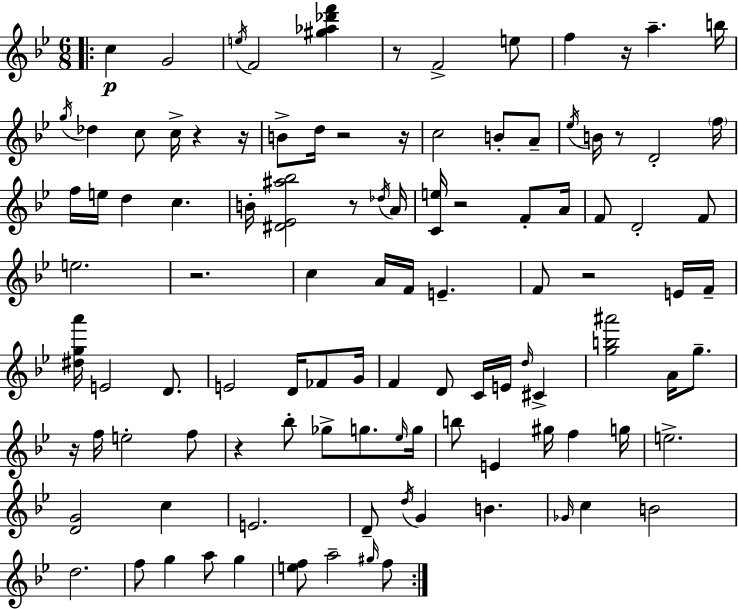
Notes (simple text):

C5/q G4/h {E5/s} F4/h [G#5,Ab5,Db6,F6]/q R/e F4/h E5/e F5/q R/s A5/q. B5/s {G5/s} Db5/q C5/e C5/s R/q R/s B4/e D5/s R/h R/s C5/h B4/e A4/e {Eb5/s} B4/s R/e D4/h F5/s F5/s E5/s D5/q C5/q. B4/s [D#4,Eb4,A#5,Bb5]/h R/e {Db5/s} A4/s [C4,E5]/s R/h F4/e A4/s F4/e D4/h F4/e E5/h. R/h. C5/q A4/s F4/s E4/q. F4/e R/h E4/s F4/s [D#5,G5,A6]/s E4/h D4/e. E4/h D4/s Fb4/e G4/s F4/q D4/e C4/s E4/s {D5/s} C#4/q [G5,B5,A#6]/h A4/s G5/e. R/s F5/s E5/h F5/e R/q Bb5/e Gb5/e G5/e. {Eb5/s} G5/s B5/e E4/q G#5/s F5/q G5/s E5/h. [D4,G4]/h C5/q E4/h. D4/e {D5/s} G4/q B4/q. {Gb4/s} C5/q B4/h D5/h. F5/e G5/q A5/e G5/q [E5,F5]/e A5/h {G#5/s} F5/e